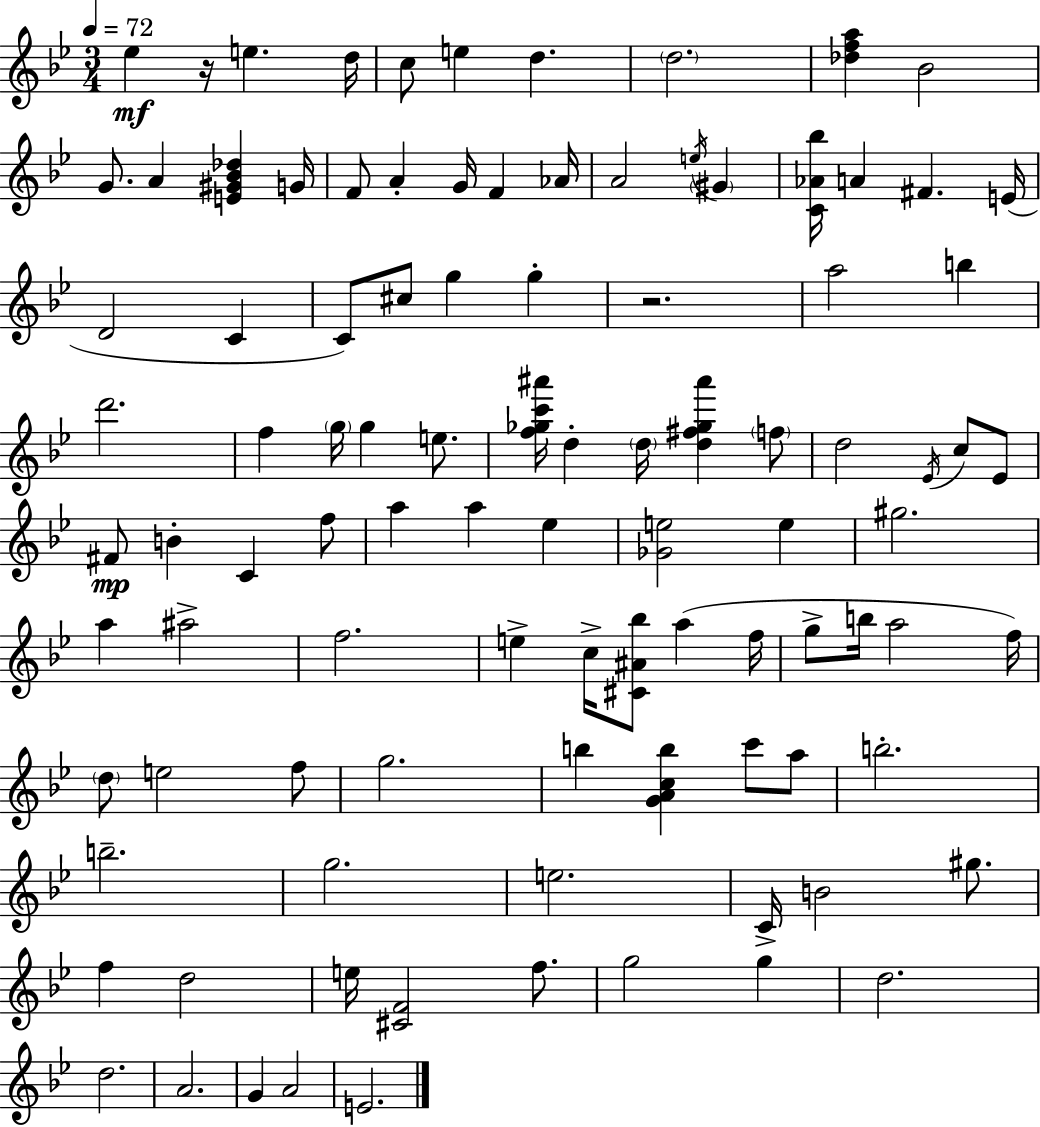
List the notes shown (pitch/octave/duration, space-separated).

Eb5/q R/s E5/q. D5/s C5/e E5/q D5/q. D5/h. [Db5,F5,A5]/q Bb4/h G4/e. A4/q [E4,G#4,Bb4,Db5]/q G4/s F4/e A4/q G4/s F4/q Ab4/s A4/h {E5/s} G#4/q [C4,Ab4,Bb5]/s A4/q F#4/q. E4/s D4/h C4/q C4/e C#5/e G5/q G5/q R/h. A5/h B5/q D6/h. F5/q G5/s G5/q E5/e. [F5,Gb5,C6,A#6]/s D5/q D5/s [D5,F#5,Gb5,A#6]/q F5/e D5/h {Eb4/s} C5/e Eb4/e F#4/e B4/q C4/q F5/e A5/q A5/q Eb5/q [Gb4,E5]/h E5/q G#5/h. A5/q A#5/h F5/h. E5/q C5/s [C#4,A#4,Bb5]/e A5/q F5/s G5/e B5/s A5/h F5/s D5/e E5/h F5/e G5/h. B5/q [G4,A4,C5,B5]/q C6/e A5/e B5/h. B5/h. G5/h. E5/h. C4/s B4/h G#5/e. F5/q D5/h E5/s [C#4,F4]/h F5/e. G5/h G5/q D5/h. D5/h. A4/h. G4/q A4/h E4/h.